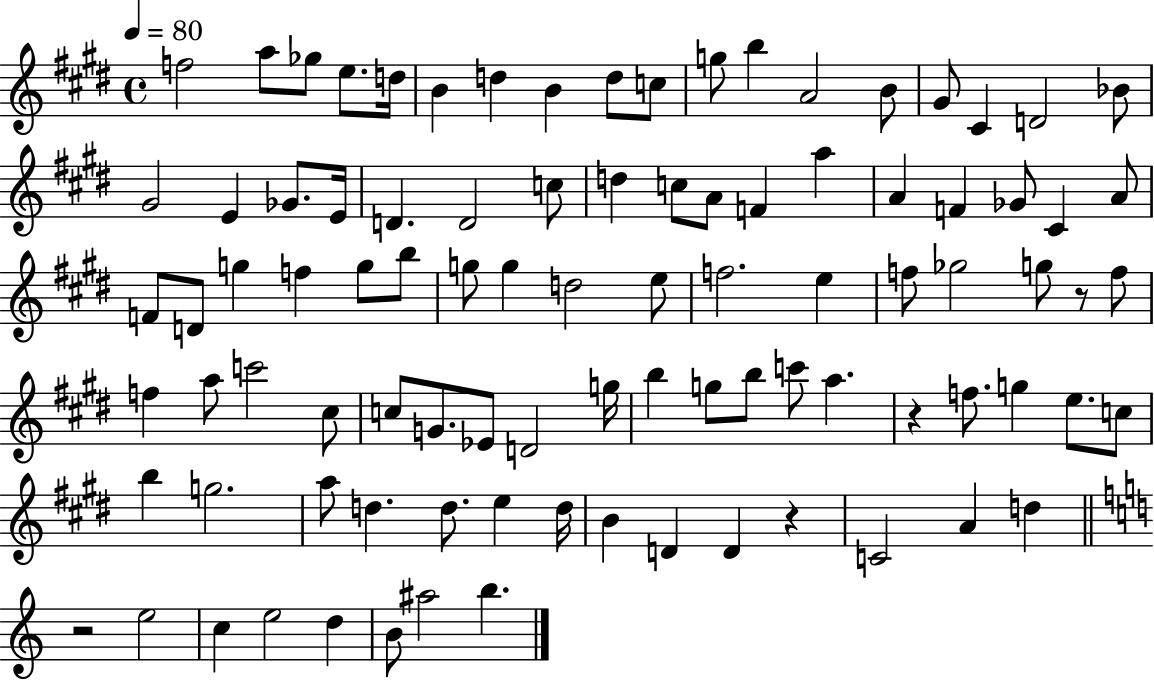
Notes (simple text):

F5/h A5/e Gb5/e E5/e. D5/s B4/q D5/q B4/q D5/e C5/e G5/e B5/q A4/h B4/e G#4/e C#4/q D4/h Bb4/e G#4/h E4/q Gb4/e. E4/s D4/q. D4/h C5/e D5/q C5/e A4/e F4/q A5/q A4/q F4/q Gb4/e C#4/q A4/e F4/e D4/e G5/q F5/q G5/e B5/e G5/e G5/q D5/h E5/e F5/h. E5/q F5/e Gb5/h G5/e R/e F5/e F5/q A5/e C6/h C#5/e C5/e G4/e. Eb4/e D4/h G5/s B5/q G5/e B5/e C6/e A5/q. R/q F5/e. G5/q E5/e. C5/e B5/q G5/h. A5/e D5/q. D5/e. E5/q D5/s B4/q D4/q D4/q R/q C4/h A4/q D5/q R/h E5/h C5/q E5/h D5/q B4/e A#5/h B5/q.